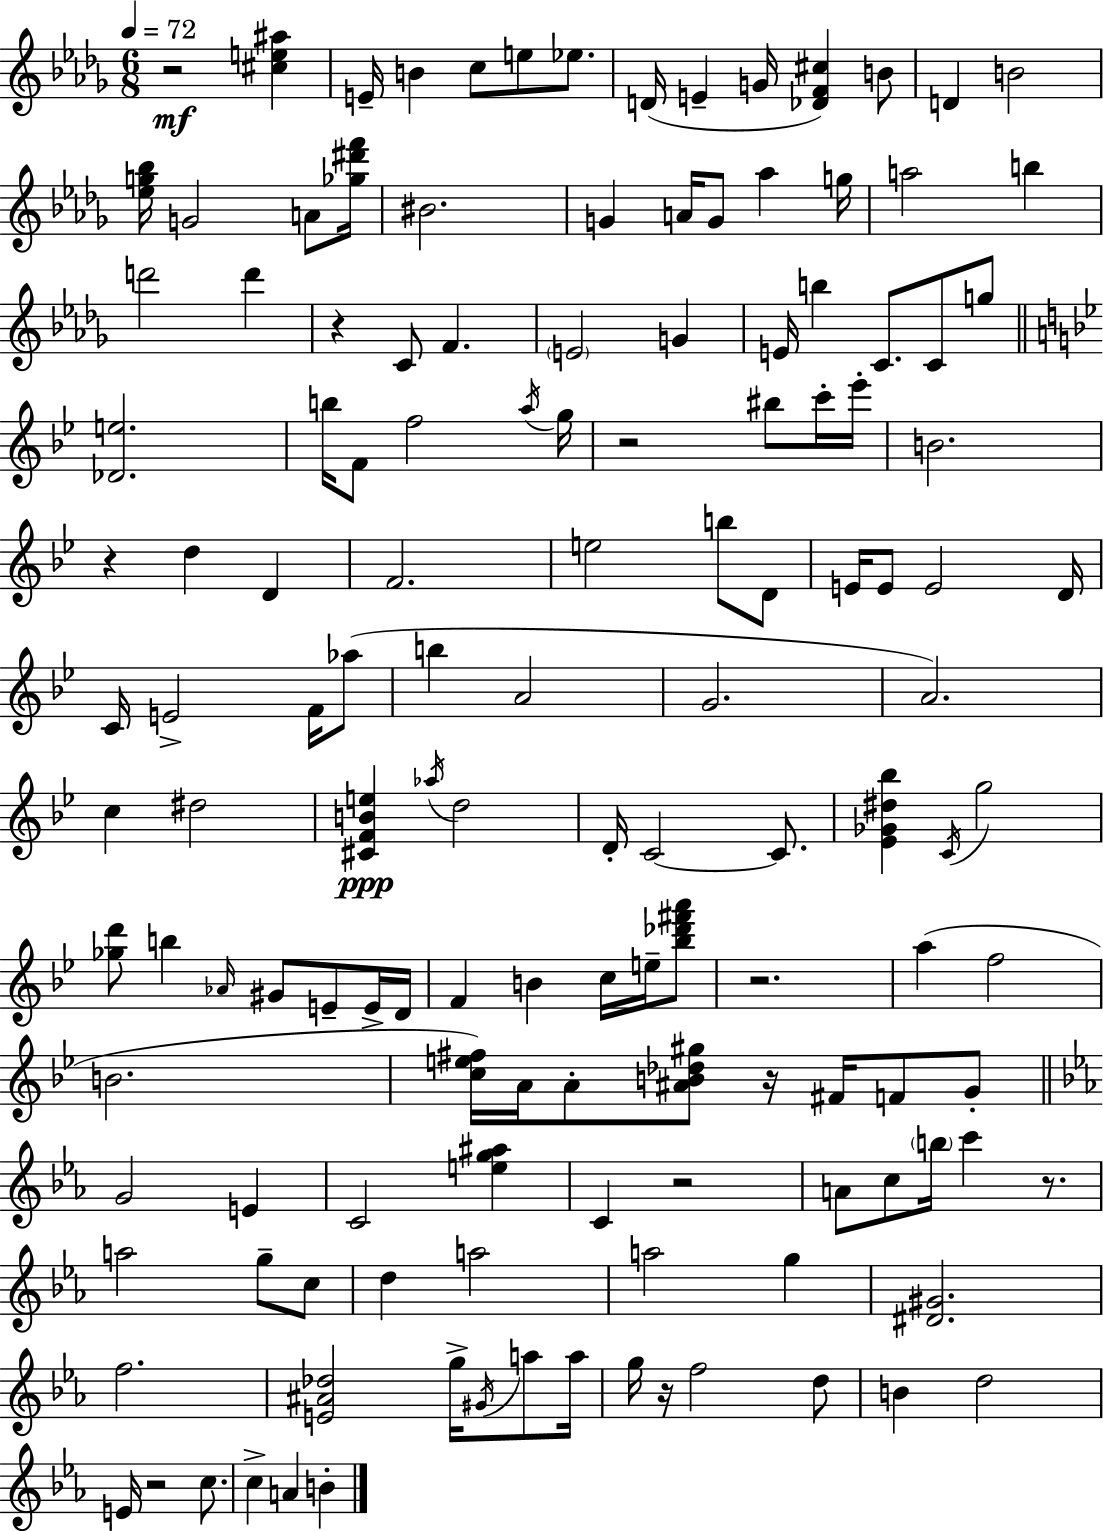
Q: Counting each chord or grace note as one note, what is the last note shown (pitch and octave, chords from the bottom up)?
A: B4